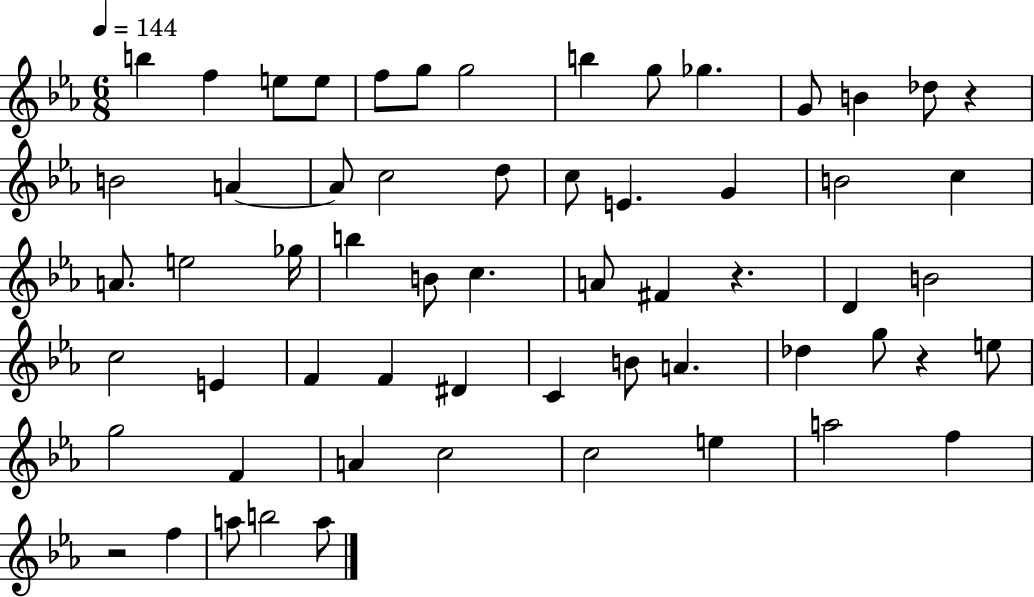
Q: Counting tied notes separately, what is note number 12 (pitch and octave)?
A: B4